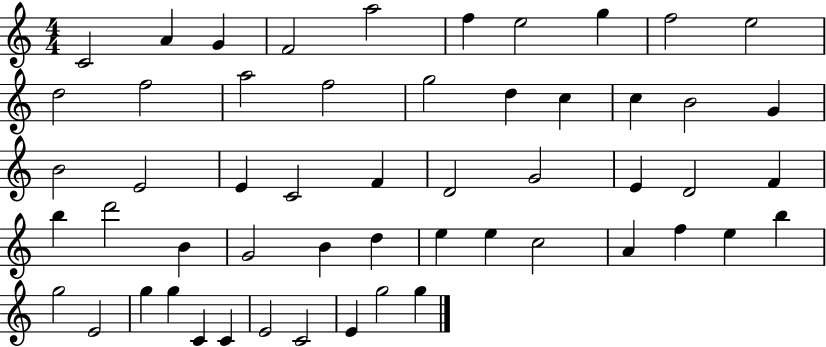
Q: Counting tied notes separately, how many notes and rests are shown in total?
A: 54